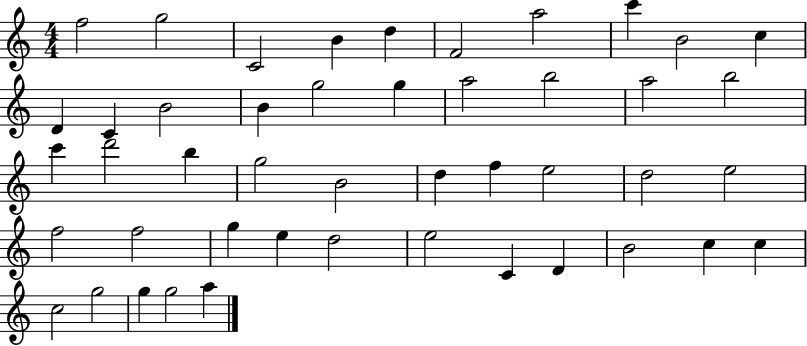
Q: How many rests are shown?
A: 0